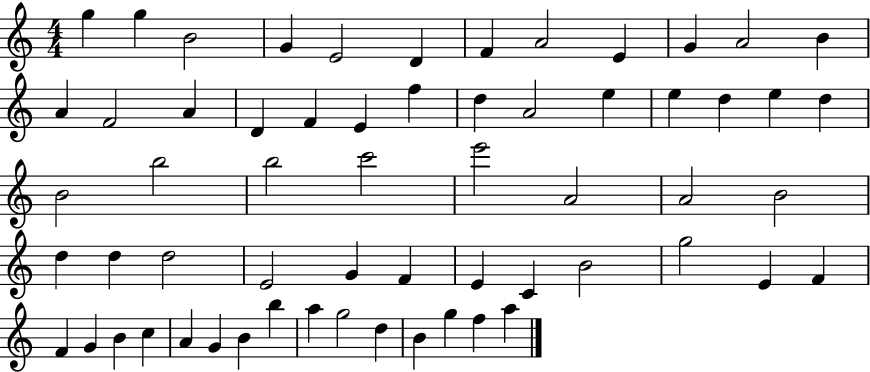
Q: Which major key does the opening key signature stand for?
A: C major